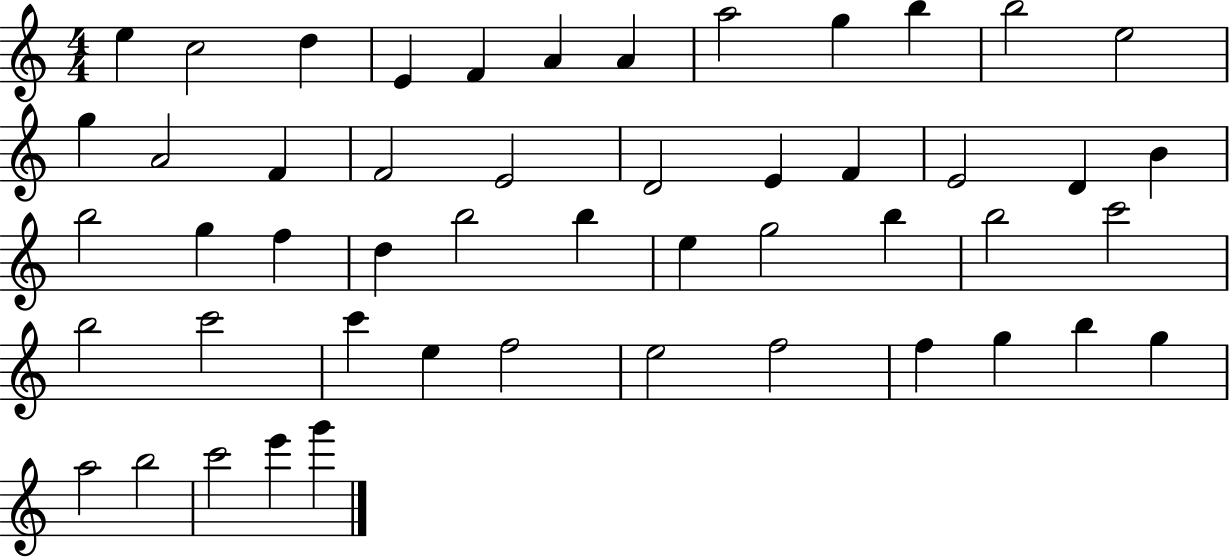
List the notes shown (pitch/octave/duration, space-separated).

E5/q C5/h D5/q E4/q F4/q A4/q A4/q A5/h G5/q B5/q B5/h E5/h G5/q A4/h F4/q F4/h E4/h D4/h E4/q F4/q E4/h D4/q B4/q B5/h G5/q F5/q D5/q B5/h B5/q E5/q G5/h B5/q B5/h C6/h B5/h C6/h C6/q E5/q F5/h E5/h F5/h F5/q G5/q B5/q G5/q A5/h B5/h C6/h E6/q G6/q